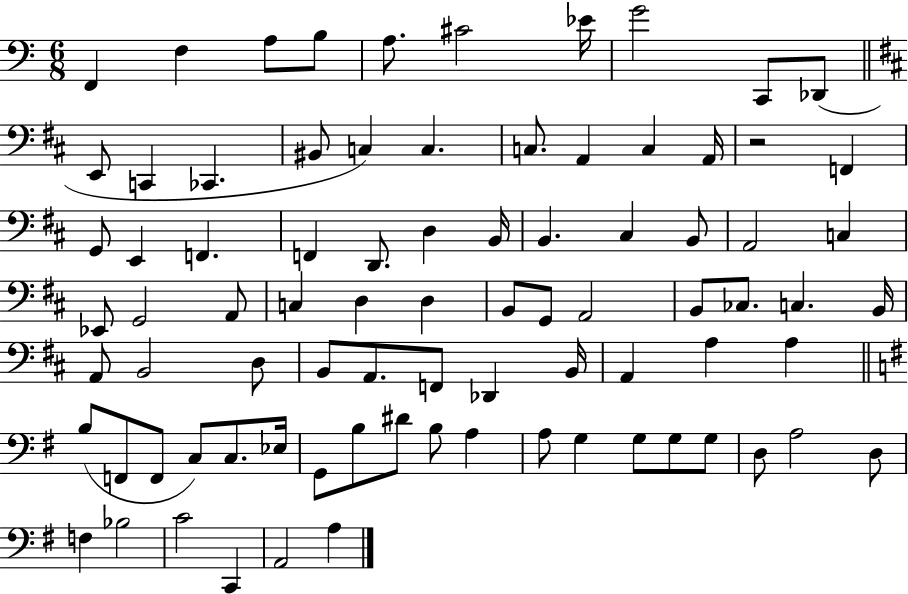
X:1
T:
M:6/8
L:1/8
K:C clef=bass
F,,2 F,2 A, B, | A,3/2 ^C4 _E/2 | G4 C,, (_D,, ||
K:D clef=bass
E,, =C,,2 _C,,3 | ^B,, =C,2) =C,3 | =C,3/2 A,,2 =C,2 A,,/2 | z4 =F,,2 |
G,, E,,2 =F,,3 | =F,,2 D,,3/2 D,2 B,,/2 | B,,3 C,2 B,, | A,,4 =C,2 |
_E,, G,,4 A,, | =C,2 D,2 D,2 | B,, G,, A,,4 | B,, _C,3/2 =C,3 B,,/2 |
A,, B,,4 D, | B,, A,,3/2 =F,, _D,,2 B,,/2 | A,,2 A,2 A,2 ||
K:G clef=bass
(B, =F,, =F,, C,) C,3/2 _E,/2 | G,, B, ^D B, A,2 | A, G,2 G, G, G, | D, A,4 D, |
=F,2 _B,4 | C4 C,,2 | A,,4 A,2 |]